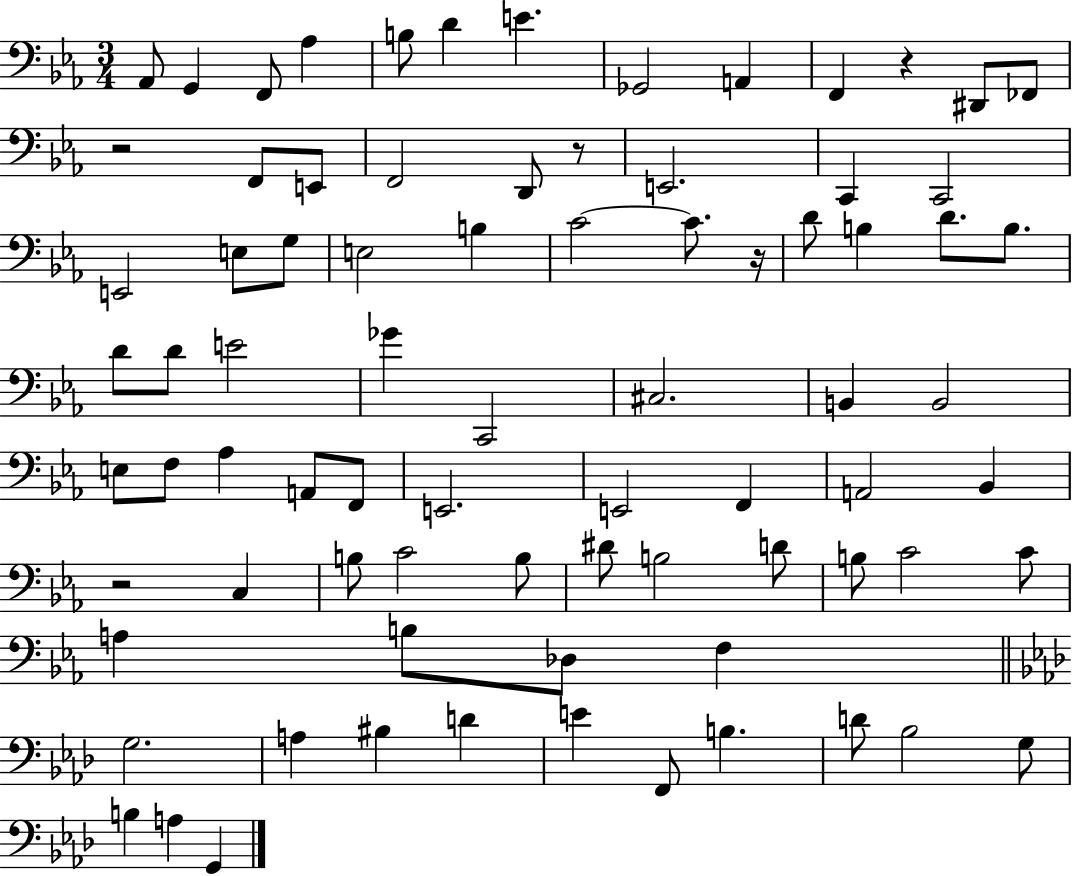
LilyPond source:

{
  \clef bass
  \numericTimeSignature
  \time 3/4
  \key ees \major
  aes,8 g,4 f,8 aes4 | b8 d'4 e'4. | ges,2 a,4 | f,4 r4 dis,8 fes,8 | \break r2 f,8 e,8 | f,2 d,8 r8 | e,2. | c,4 c,2 | \break e,2 e8 g8 | e2 b4 | c'2~ c'8. r16 | d'8 b4 d'8. b8. | \break d'8 d'8 e'2 | ges'4 c,2 | cis2. | b,4 b,2 | \break e8 f8 aes4 a,8 f,8 | e,2. | e,2 f,4 | a,2 bes,4 | \break r2 c4 | b8 c'2 b8 | dis'8 b2 d'8 | b8 c'2 c'8 | \break a4 b8 des8 f4 | \bar "||" \break \key aes \major g2. | a4 bis4 d'4 | e'4 f,8 b4. | d'8 bes2 g8 | \break b4 a4 g,4 | \bar "|."
}